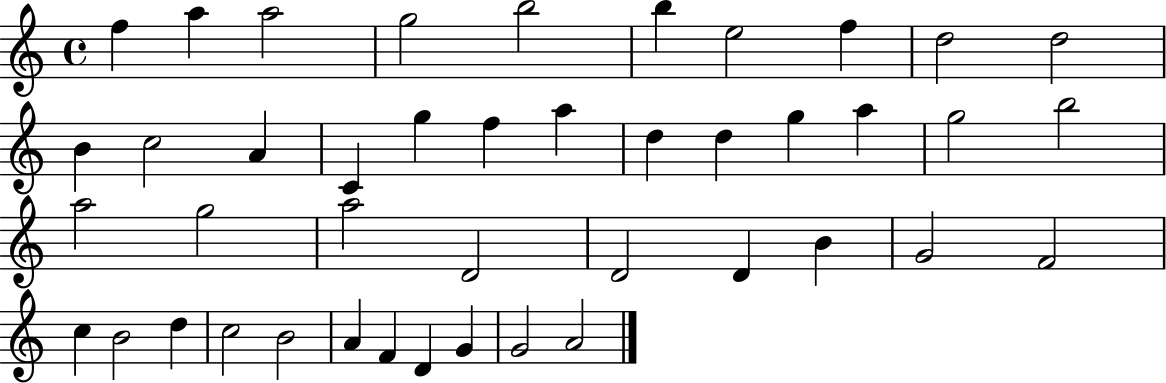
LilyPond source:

{
  \clef treble
  \time 4/4
  \defaultTimeSignature
  \key c \major
  f''4 a''4 a''2 | g''2 b''2 | b''4 e''2 f''4 | d''2 d''2 | \break b'4 c''2 a'4 | c'4 g''4 f''4 a''4 | d''4 d''4 g''4 a''4 | g''2 b''2 | \break a''2 g''2 | a''2 d'2 | d'2 d'4 b'4 | g'2 f'2 | \break c''4 b'2 d''4 | c''2 b'2 | a'4 f'4 d'4 g'4 | g'2 a'2 | \break \bar "|."
}